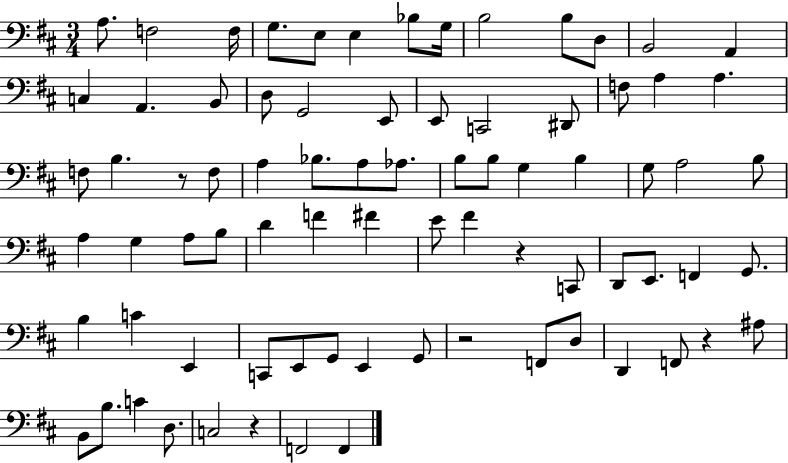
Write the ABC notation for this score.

X:1
T:
M:3/4
L:1/8
K:D clef=bass
A,3/2 =F,4 =F,/2 | G,3/2 E, E,2 _B, G,/2 | B,4 B, D, | B,,4 A,,2 |
=C,2 A,,3 B,, | D, G,,4 E,, | E,, =C,,4 ^D,, | =F, A,2 A,3 |
=F, B,3 z =F, | A,2 _B,3/2 A, _A,3/2 | B, B, G,2 B,2 | G, A,4 B, |
A,2 G,2 A, B, | D2 =F2 ^F2 | E F2 z2 =C,, | D,, E,,3/2 =F,,2 G,,3/2 |
B,2 =C2 E,,2 | =C,, E,, G,, E,,2 G,, | z4 =F,, D, | D,,2 =F,, z2 ^A, |
B,, B,3/2 =C2 D,3/2 | =C,4 z2 | =F,,4 =F,,2 |]